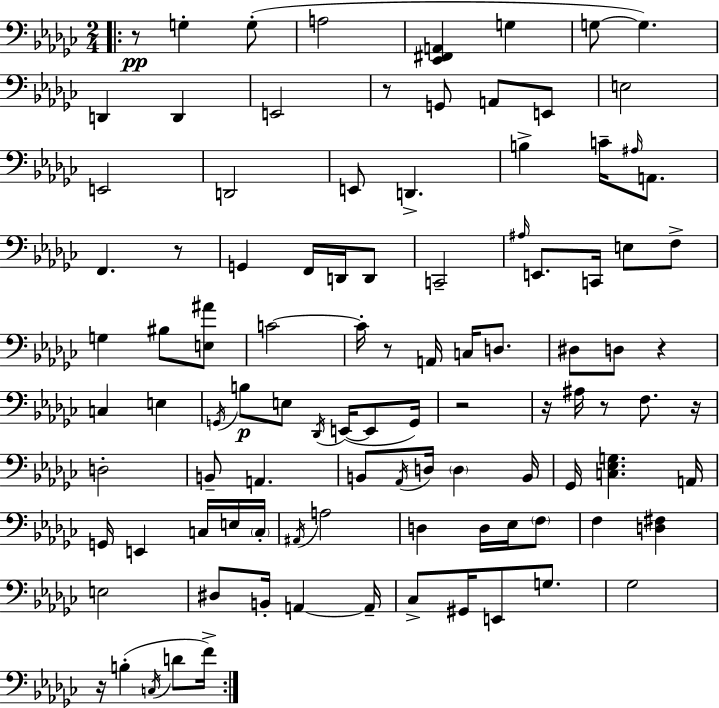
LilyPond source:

{
  \clef bass
  \numericTimeSignature
  \time 2/4
  \key ees \minor
  \repeat volta 2 { \bar ".|:" r8\pp g4-. g8-.( | a2 | <ees, fis, a,>4 g4 | g8~ g4.) | \break d,4 d,4 | e,2 | r8 g,8 a,8 e,8 | e2 | \break e,2 | d,2 | e,8 d,4.-> | b4-> c'16-- \grace { ais16 } a,8. | \break f,4. r8 | g,4 f,16 d,16 d,8 | c,2-- | \grace { ais16 } e,8. c,16 e8 f8-> | \break g4 bis8 <e ais'>8 | c'2~ | c'16-. r8 a,16 c16 d8. | dis8 d8 r4 | \break c4 e4 | \acciaccatura { g,16 } b8\p e8 \acciaccatura { des,16 } e,16~( e,8 g,16) | r2 | r16 ais16 r8 f8. r16 | \break d2-. | b,8-- a,4. | b,8 \acciaccatura { aes,16 } d16 \parenthesize d4 b,16 | ges,16 <c ees g>4. a,16 | \break g,16 e,4 c16 e16 \parenthesize c16-. | \acciaccatura { ais,16 } a2 | d4 d16 ees16 \parenthesize f8 | f4 <d fis>4 | \break e2 | dis8 b,16-. a,4~ a,16-- | ces8-> gis,16 e,8 g8. | ges2 | \break r16 b4-.( \acciaccatura { c16 } d'8 f'16->) | }
}